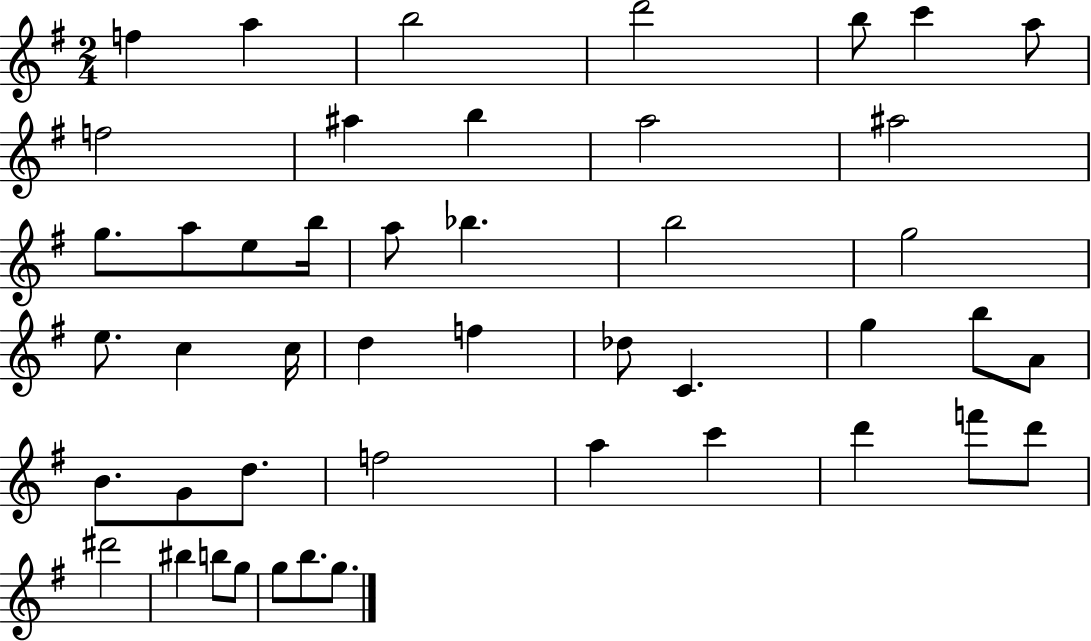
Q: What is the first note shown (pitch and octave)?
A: F5